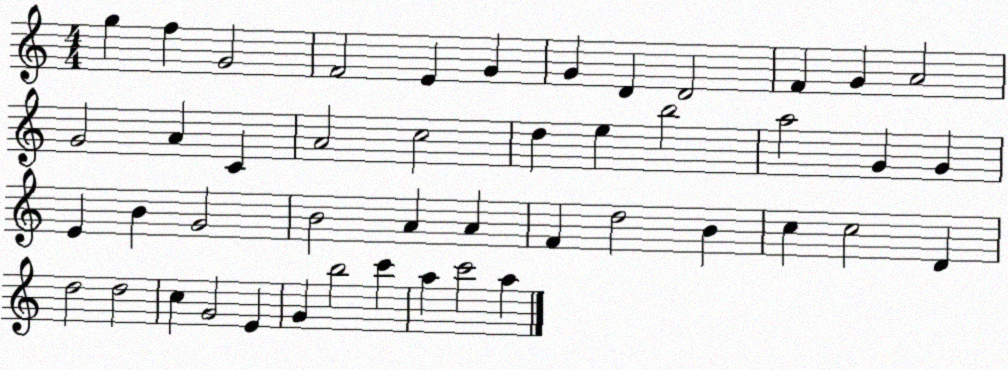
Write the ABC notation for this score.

X:1
T:
M:4/4
L:1/8
K:C
g2 f2 G4 | F4 E2 G2 | G2 D2 D4 | F2 G2 A4 |
G4 A2 C2 | A4 c4 | d2 e2 b4 | a4 G2 G2 |
E2 B2 G4 | B4 A2 A2 | F2 d4 B2 | c2 c4 D2 |
d4 d4 | c2 G4 E2 | G2 b4 c'2 | a2 c'4 a2 |]